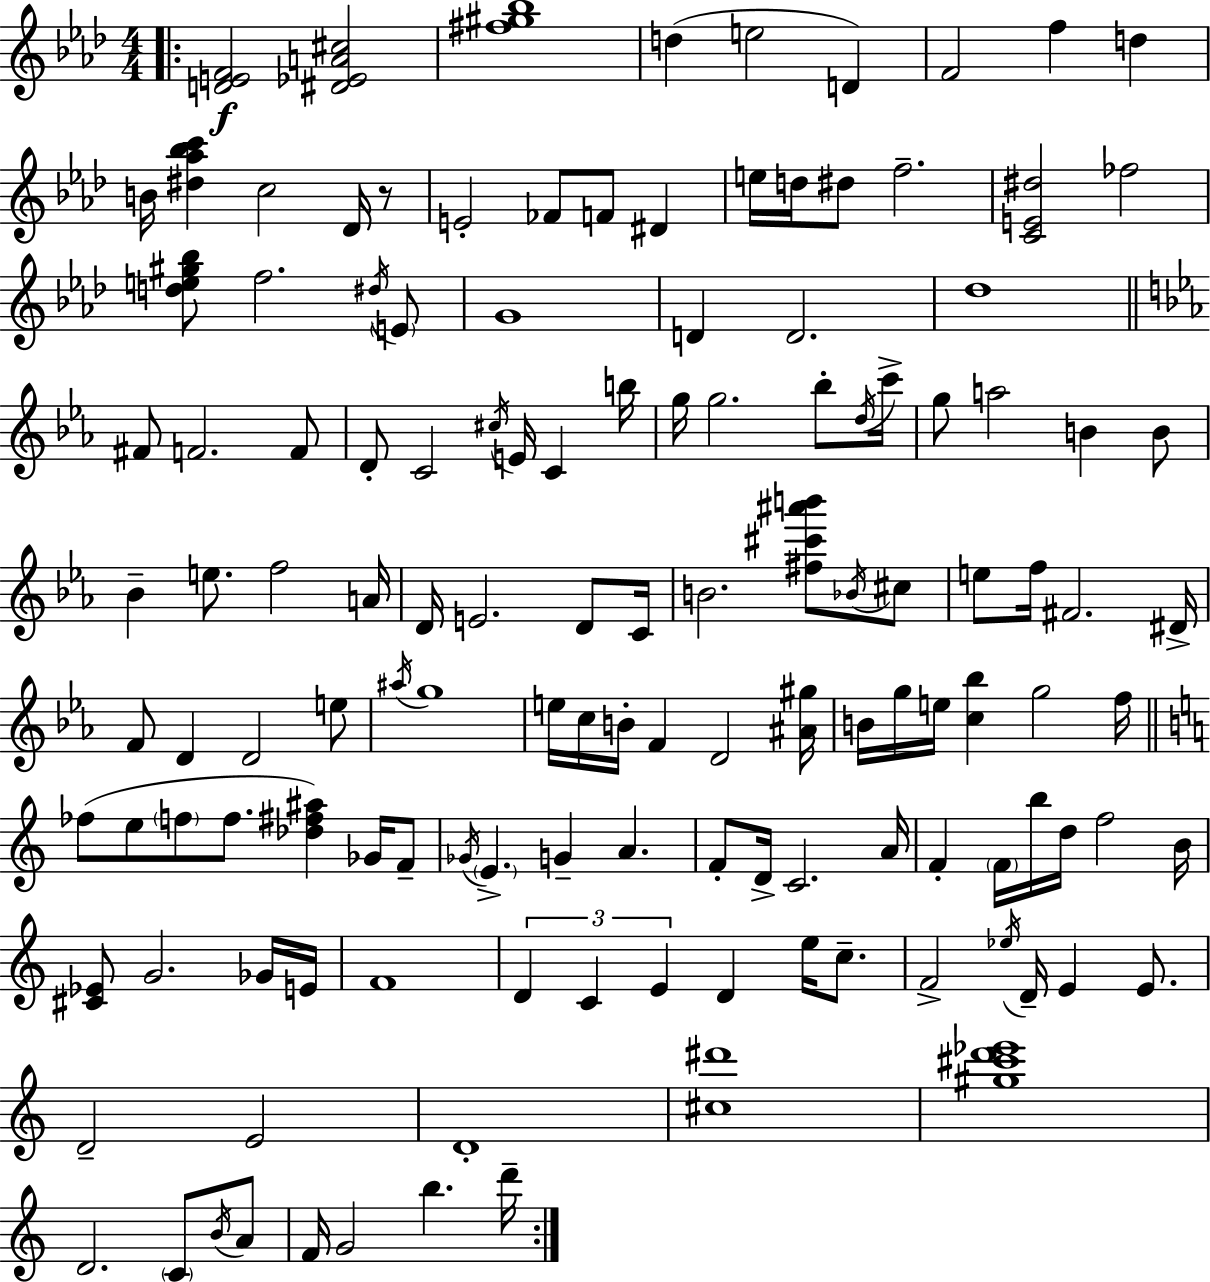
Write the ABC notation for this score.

X:1
T:
M:4/4
L:1/8
K:Ab
|: !f![=D=EF]4 [^D_E=A^c]4 | [^f^gb]8 | (=d2 =e4 =D2) | F4 f2 =d2 |
=B/2 [^da_bc']2 c4 _D/2 z | .=E4 _F =F ^D2 | =e/2 =d/2 ^d !tenuto!f6 | [C=E^d]4 _f4 |
[=d=e^gb] f6 {/^d/2} =E | G8 | =D2 =D6 | d8 ||
K:Cm
^F =F6 =F | .D C4 {/^c/2} =E/2 =C2 =b/2 | g/2 g6 .b {/d/2} !accent!c'/2 | g =a4 =B2 =B |
!tenuto!B2 =e3/2 f4 =A/2 | D/2 =E6 D C/2 | =B6 [^f^c'^a'=b'] {/_B/2} ^c | =e f/2 ^F6 !accent!^D/2 |
F D2 D4 =e | {/^a/2} g8 | =e/2 c/2 .=B/2 F2 D4 [^A^g]/2 | =B/2 g/2 =e/2 [c_b]2 g4 f/2 ||
K:C
(_f e =f =f3/2 [_d^f^a]2) _G/2 !tenuto!=F | {/_G/2} !accent!E3 !tenuto!=G2 A3 | .F !accent!D/2 C6 A/2 | .F2 F/2 b/2 d/2 f4 B/2 |
[^C_E] G6 _G/2 =E/2 | F8 | (3D2 C2 E2 D2 e/2 !tenuto!c3/2 | !accent!F4 {/_e/2} !tenuto!D/2 =E2 =E3/2 |
!tenuto!D4 E4 | .D8 | [^c^d']8 | [^g^c'd'_e']8 |
D6 C {/B/2} A | F/2 G4 b3 !tenuto!d'/2 :|